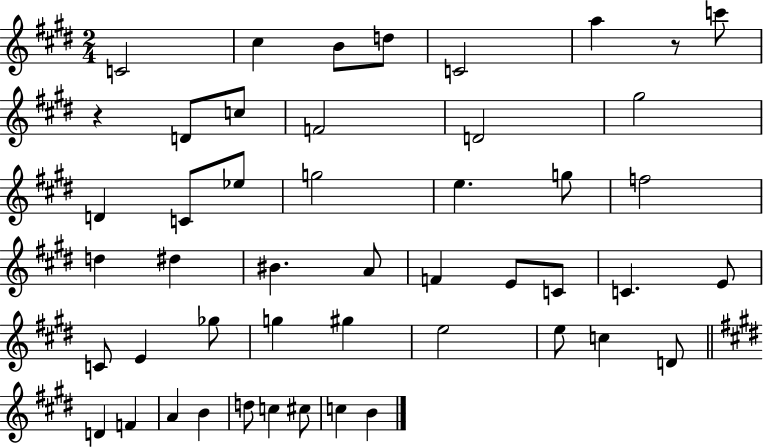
{
  \clef treble
  \numericTimeSignature
  \time 2/4
  \key e \major
  c'2 | cis''4 b'8 d''8 | c'2 | a''4 r8 c'''8 | \break r4 d'8 c''8 | f'2 | d'2 | gis''2 | \break d'4 c'8 ees''8 | g''2 | e''4. g''8 | f''2 | \break d''4 dis''4 | bis'4. a'8 | f'4 e'8 c'8 | c'4. e'8 | \break c'8 e'4 ges''8 | g''4 gis''4 | e''2 | e''8 c''4 d'8 | \break \bar "||" \break \key e \major d'4 f'4 | a'4 b'4 | d''8 c''4 cis''8 | c''4 b'4 | \break \bar "|."
}